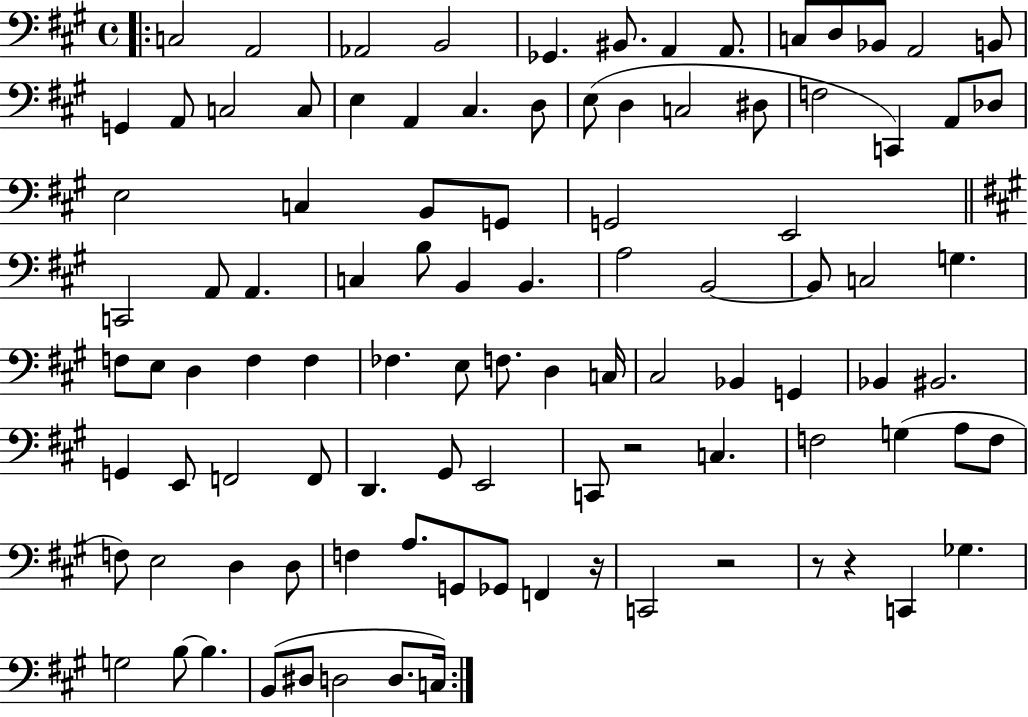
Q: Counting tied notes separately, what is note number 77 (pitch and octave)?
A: E3